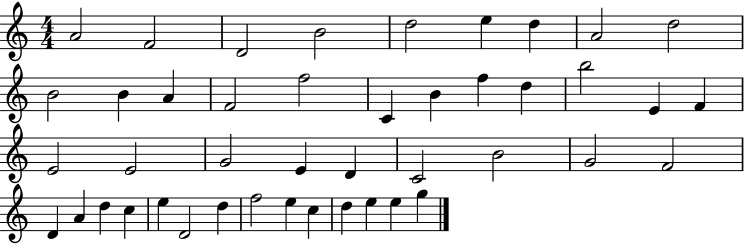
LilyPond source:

{
  \clef treble
  \numericTimeSignature
  \time 4/4
  \key c \major
  a'2 f'2 | d'2 b'2 | d''2 e''4 d''4 | a'2 d''2 | \break b'2 b'4 a'4 | f'2 f''2 | c'4 b'4 f''4 d''4 | b''2 e'4 f'4 | \break e'2 e'2 | g'2 e'4 d'4 | c'2 b'2 | g'2 f'2 | \break d'4 a'4 d''4 c''4 | e''4 d'2 d''4 | f''2 e''4 c''4 | d''4 e''4 e''4 g''4 | \break \bar "|."
}